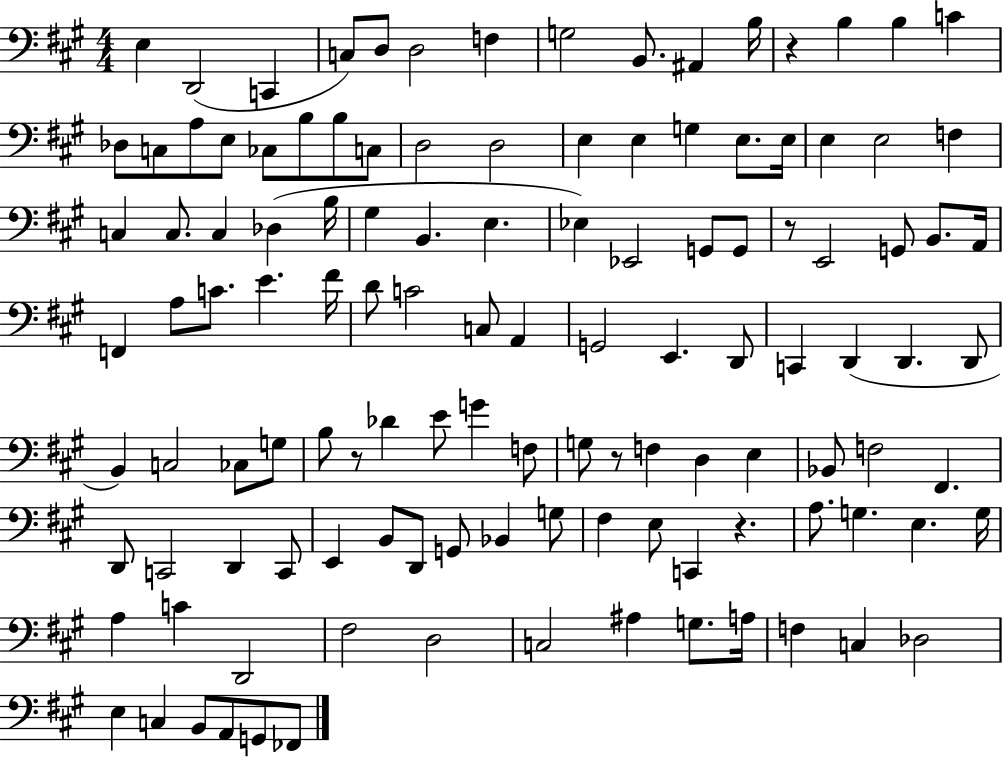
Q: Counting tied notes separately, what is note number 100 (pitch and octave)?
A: D2